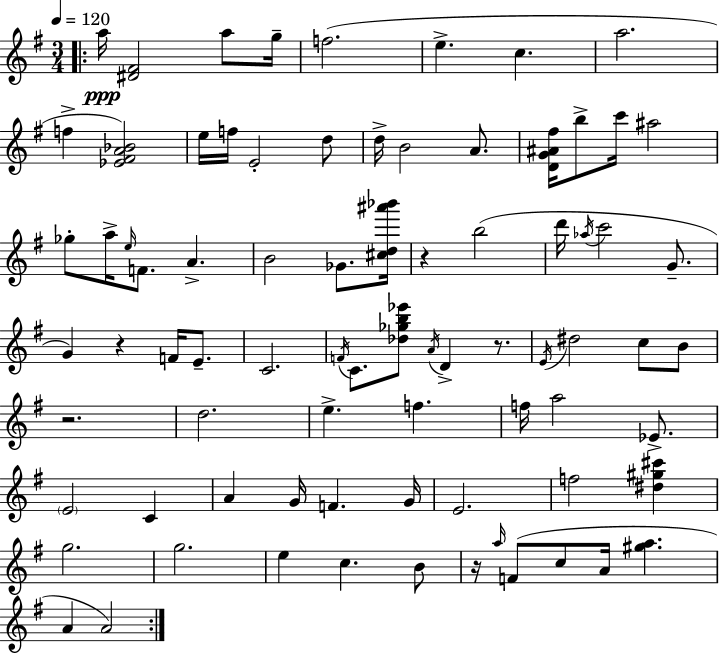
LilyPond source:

{
  \clef treble
  \numericTimeSignature
  \time 3/4
  \key g \major
  \tempo 4 = 120
  \repeat volta 2 { \bar ".|:" a''16\ppp <dis' fis'>2 a''8 g''16-- | f''2.( | e''4.-> c''4. | a''2. | \break f''4-> <ees' fis' a' bes'>2) | e''16 f''16 e'2-. d''8 | d''16-> b'2 a'8. | <d' g' ais' fis''>16 b''8-> c'''16 ais''2 | \break ges''8-. a''16-> \grace { e''16 } f'8. a'4.-> | b'2 ges'8. <cis'' d'' ais''' bes'''>16 | r4 b''2( | d'''16 \acciaccatura { aes''16 } c'''2 g'8.-- | \break g'4) r4 f'16 e'8.-- | c'2. | \acciaccatura { f'16 } c'8. <des'' ges'' b'' ees'''>8 \acciaccatura { a'16 } d'4-> r8. | \acciaccatura { e'16 } dis''2 c''8 b'8 | \break r2. | d''2. | e''4.-> f''4. | f''16 a''2 ees'8.-> | \break \parenthesize e'2 c'4 | a'4 g'16 f'4. g'16 | e'2. | f''2 <dis'' gis'' cis'''>4 | \break g''2. | g''2. | e''4 c''4. b'8 | r16 \grace { a''16 } f'8( c''8 a'16 <gis'' a''>4. | \break a'4 a'2) | }
}